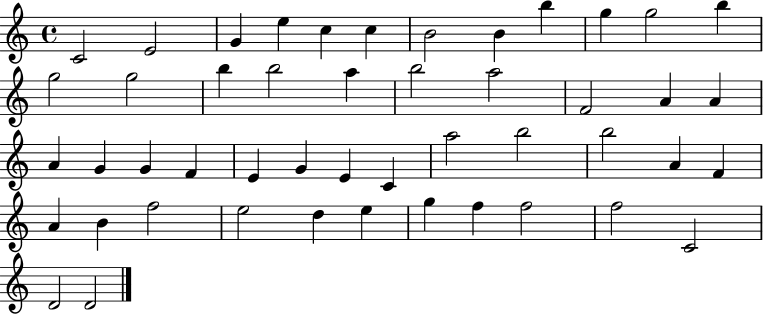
C4/h E4/h G4/q E5/q C5/q C5/q B4/h B4/q B5/q G5/q G5/h B5/q G5/h G5/h B5/q B5/h A5/q B5/h A5/h F4/h A4/q A4/q A4/q G4/q G4/q F4/q E4/q G4/q E4/q C4/q A5/h B5/h B5/h A4/q F4/q A4/q B4/q F5/h E5/h D5/q E5/q G5/q F5/q F5/h F5/h C4/h D4/h D4/h